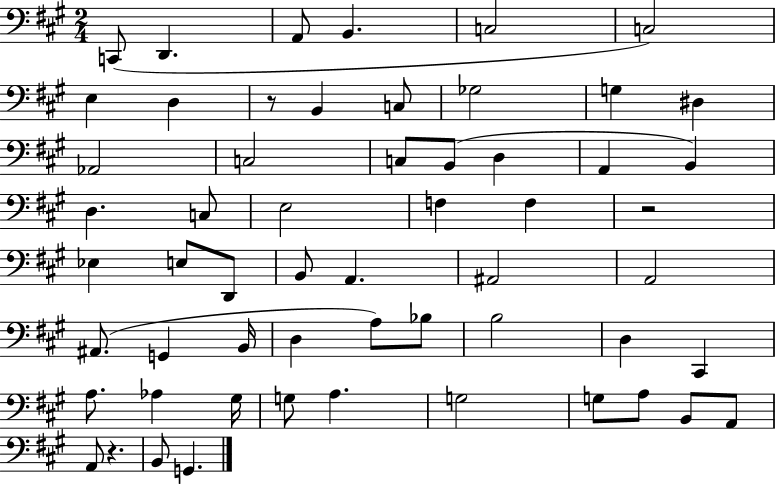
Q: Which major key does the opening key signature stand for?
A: A major